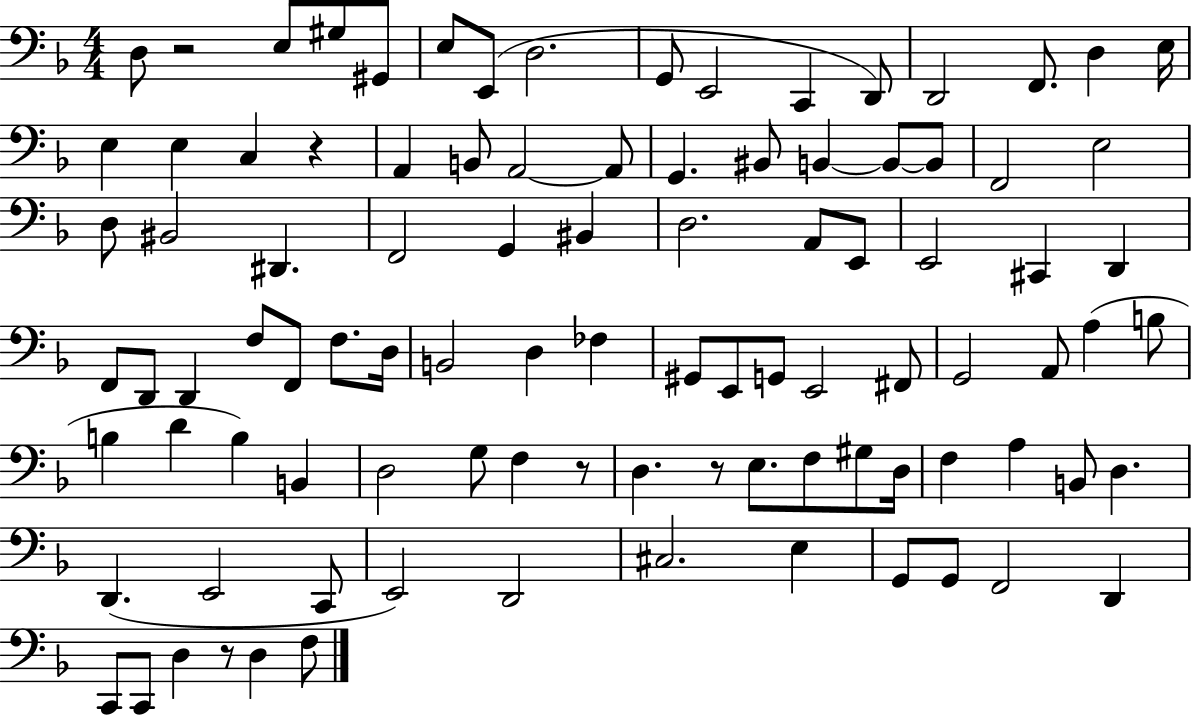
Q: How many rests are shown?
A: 5